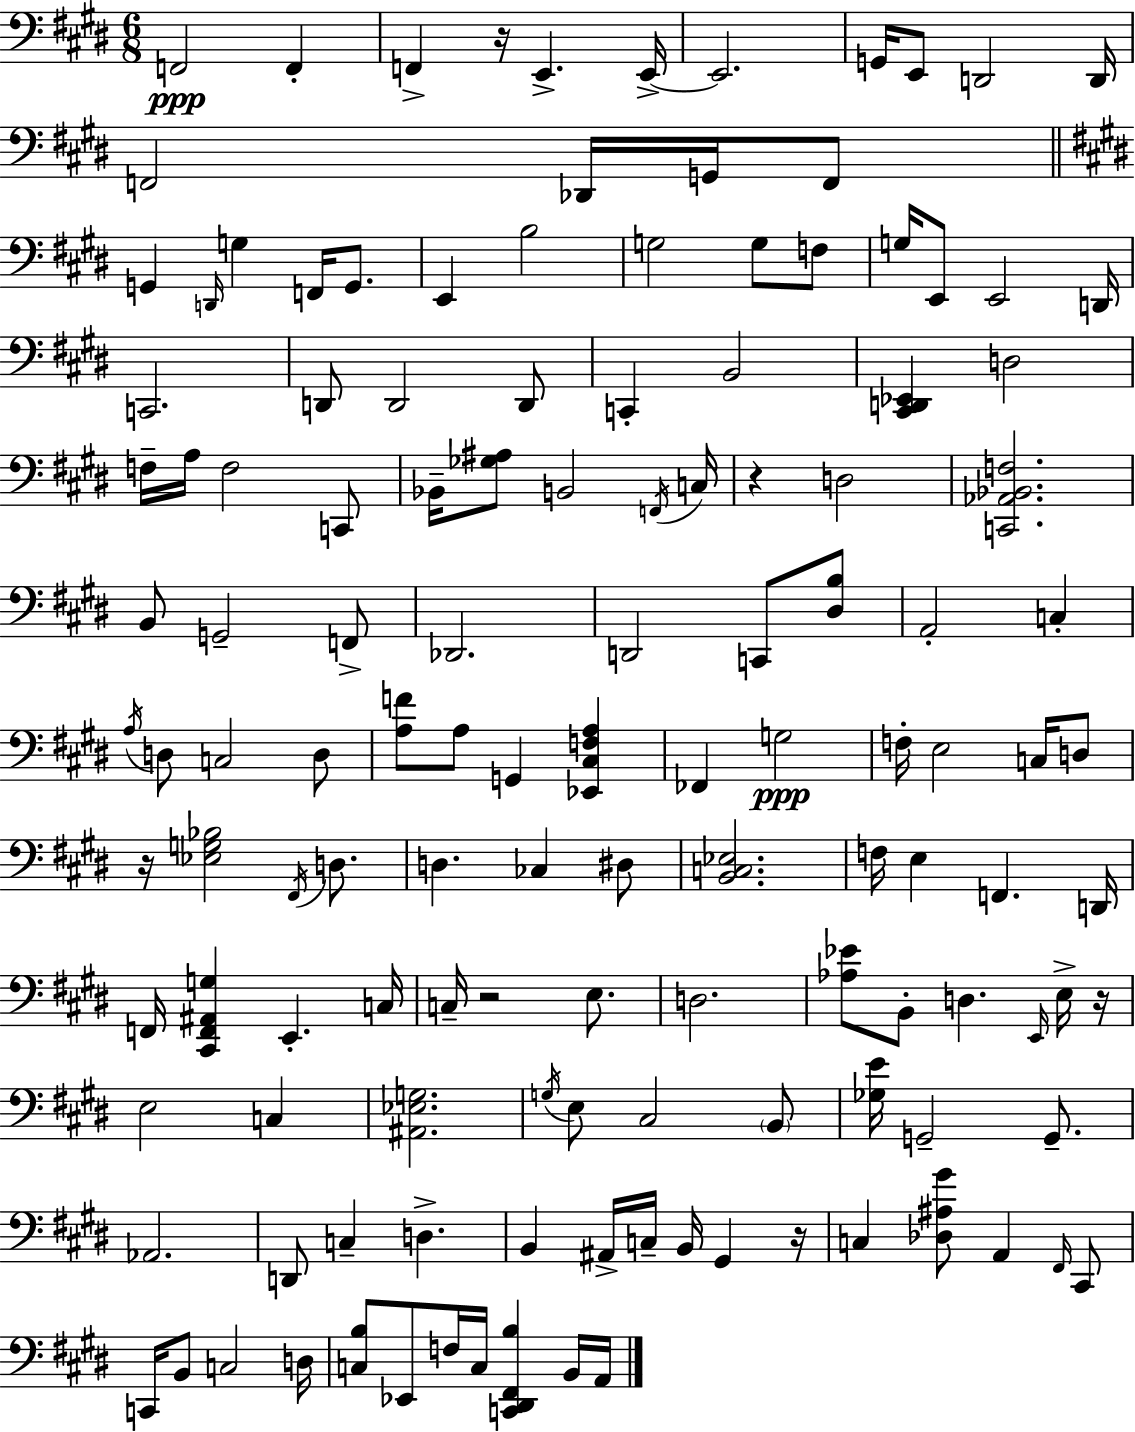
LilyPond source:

{
  \clef bass
  \numericTimeSignature
  \time 6/8
  \key e \major
  f,2\ppp f,4-. | f,4-> r16 e,4.-> e,16->~ | e,2. | g,16 e,8 d,2 d,16 | \break f,2 des,16 g,16 f,8 | \bar "||" \break \key e \major g,4 \grace { d,16 } g4 f,16 g,8. | e,4 b2 | g2 g8 f8 | g16 e,8 e,2 d,16 | \break c,2. | d,8 d,2 d,8 | c,4-. b,2 | <cis, d, ees,>4 d2 | \break f16-- a16 f2 c,8 | bes,16-- <ges ais>8 b,2 \acciaccatura { f,16 } c16 | r4 d2 | <c, aes, bes, f>2. | \break b,8 g,2-- f,8-> | des,2. | d,2 c,8 <dis b>8 | a,2-. c4-. | \break \acciaccatura { a16 } d8 c2 d8 | <a f'>8 a8 g,4 <ees, cis f a>4 | fes,4 g2\ppp | f16-. e2 c16 d8 | \break r16 <ees g bes>2 \acciaccatura { fis,16 } d8. | d4. ces4 dis8 | <b, c ees>2. | f16 e4 f,4. d,16 | \break f,16 <cis, f, ais, g>4 e,4.-. c16 | c16-- r2 e8. | d2. | <aes ees'>8 b,8-. d4. \grace { e,16 } e16-> r16 | \break e2 c4 | <ais, ees g>2. | \acciaccatura { g16 } e8 cis2 \parenthesize b,8 | <ges e'>16 g,2-- g,8.-- | \break aes,2. | d,8 c4-- d4.-> | b,4 ais,16-> c16-- b,16 gis,4 r16 | c4 <des ais gis'>8 a,4 \grace { fis,16 } cis,8 | \break c,16 b,8 c2 d16 | <c b>8 ees,8 f16 c16 <c, dis, fis, b>4 b,16 a,16 | \bar "|."
}